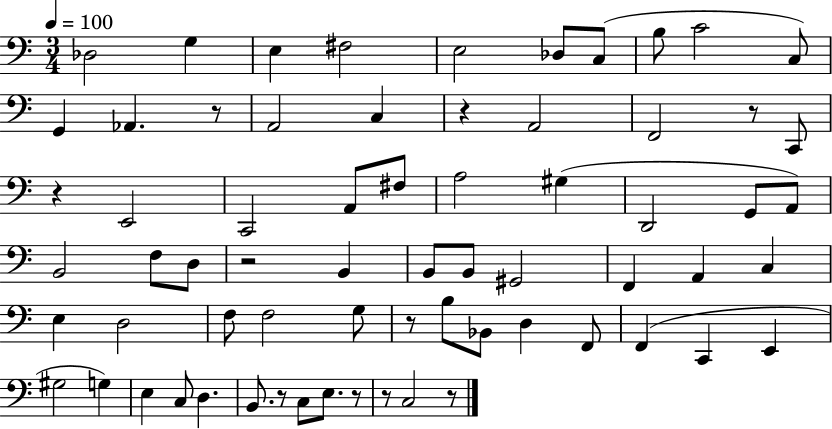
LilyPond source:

{
  \clef bass
  \numericTimeSignature
  \time 3/4
  \key c \major
  \tempo 4 = 100
  des2 g4 | e4 fis2 | e2 des8 c8( | b8 c'2 c8) | \break g,4 aes,4. r8 | a,2 c4 | r4 a,2 | f,2 r8 c,8 | \break r4 e,2 | c,2 a,8 fis8 | a2 gis4( | d,2 g,8 a,8) | \break b,2 f8 d8 | r2 b,4 | b,8 b,8 gis,2 | f,4 a,4 c4 | \break e4 d2 | f8 f2 g8 | r8 b8 bes,8 d4 f,8 | f,4( c,4 e,4 | \break gis2 g4) | e4 c8 d4. | b,8. r8 c8 e8. r8 | r8 c2 r8 | \break \bar "|."
}